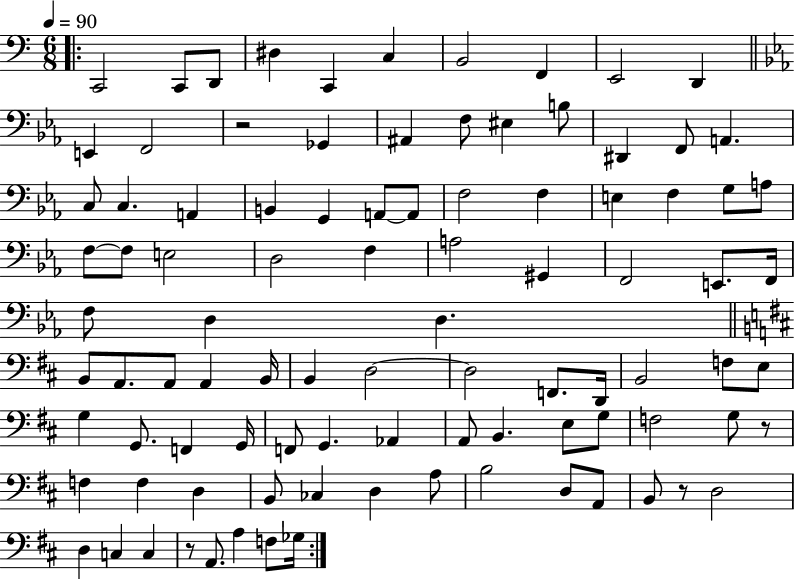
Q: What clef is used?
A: bass